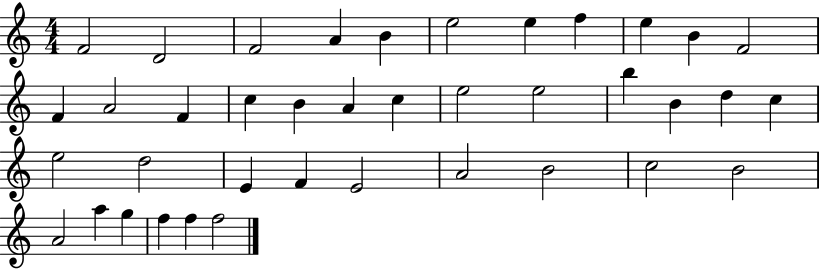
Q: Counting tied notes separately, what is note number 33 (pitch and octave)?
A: B4